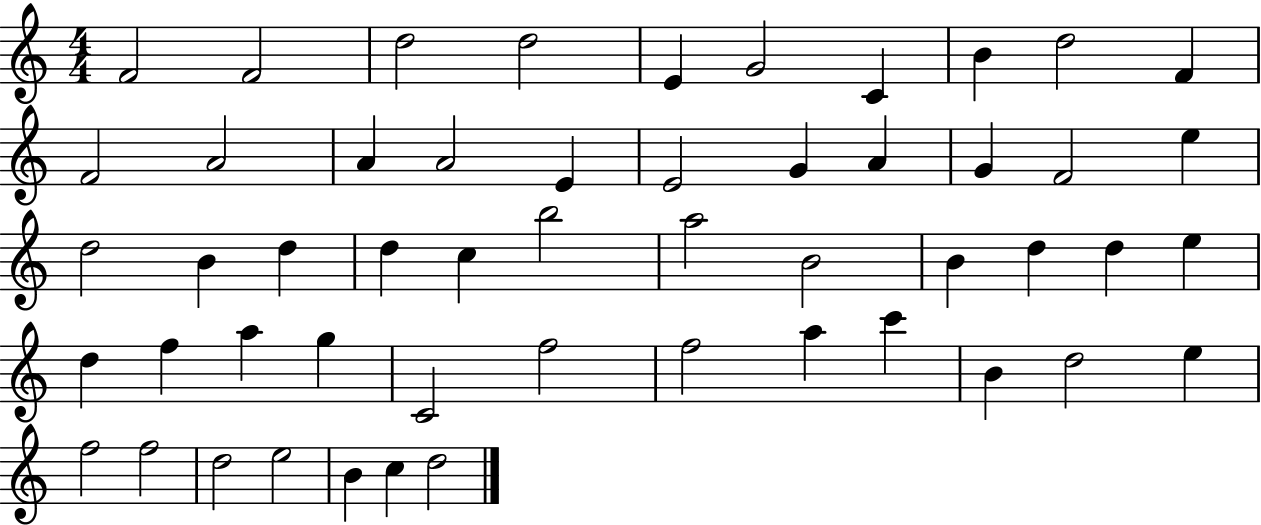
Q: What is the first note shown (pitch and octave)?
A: F4